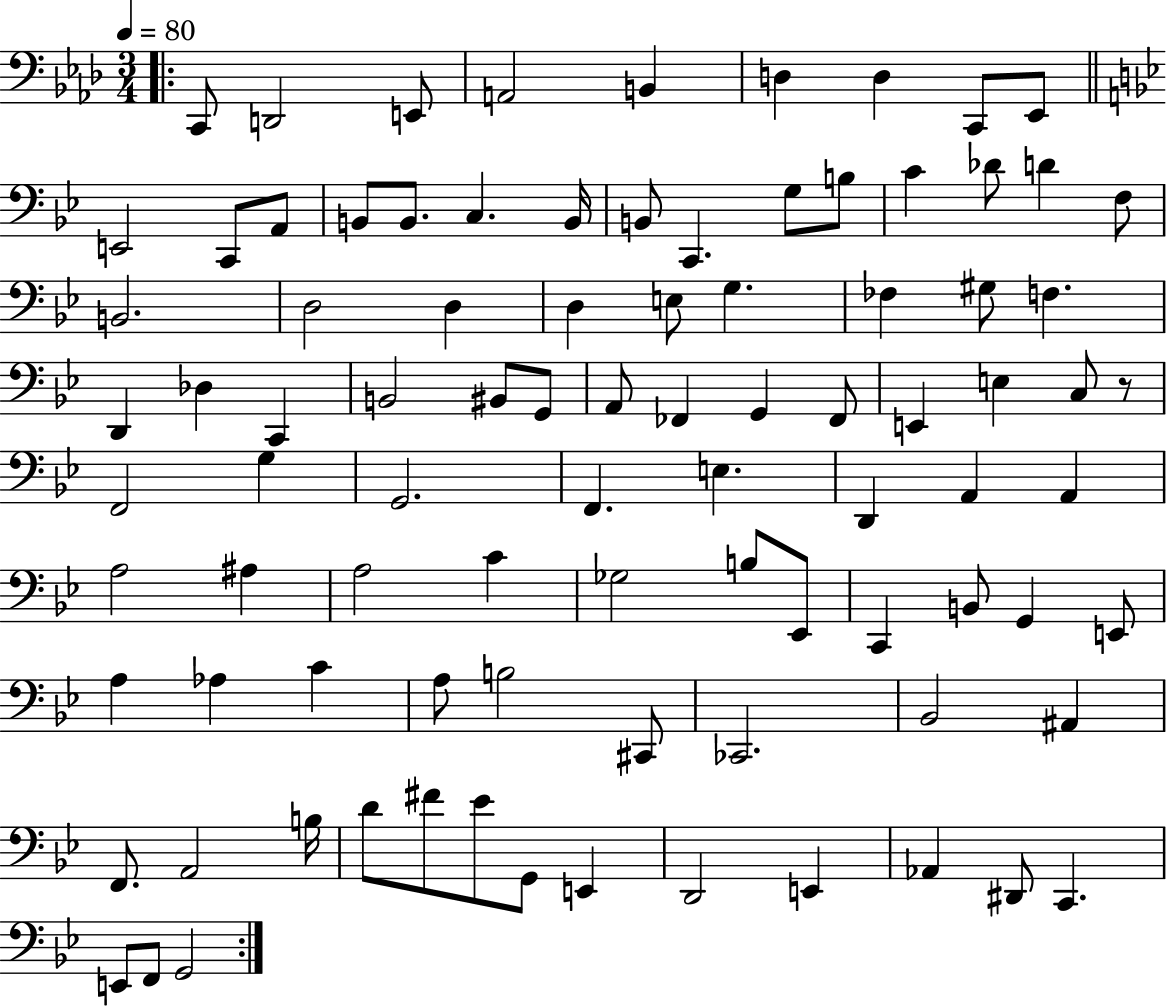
{
  \clef bass
  \numericTimeSignature
  \time 3/4
  \key aes \major
  \tempo 4 = 80
  \repeat volta 2 { \bar ".|:" c,8 d,2 e,8 | a,2 b,4 | d4 d4 c,8 ees,8 | \bar "||" \break \key bes \major e,2 c,8 a,8 | b,8 b,8. c4. b,16 | b,8 c,4. g8 b8 | c'4 des'8 d'4 f8 | \break b,2. | d2 d4 | d4 e8 g4. | fes4 gis8 f4. | \break d,4 des4 c,4 | b,2 bis,8 g,8 | a,8 fes,4 g,4 fes,8 | e,4 e4 c8 r8 | \break f,2 g4 | g,2. | f,4. e4. | d,4 a,4 a,4 | \break a2 ais4 | a2 c'4 | ges2 b8 ees,8 | c,4 b,8 g,4 e,8 | \break a4 aes4 c'4 | a8 b2 cis,8 | ces,2. | bes,2 ais,4 | \break f,8. a,2 b16 | d'8 fis'8 ees'8 g,8 e,4 | d,2 e,4 | aes,4 dis,8 c,4. | \break e,8 f,8 g,2 | }
}